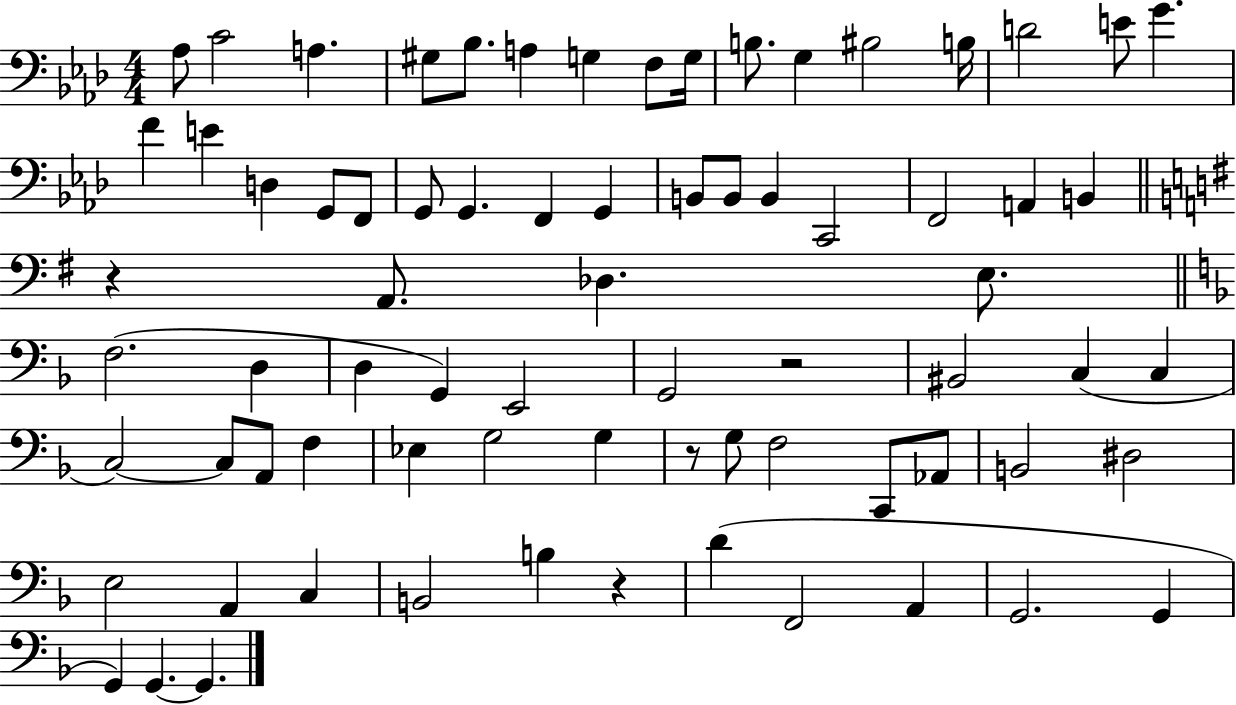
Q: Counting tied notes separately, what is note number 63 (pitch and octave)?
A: D4